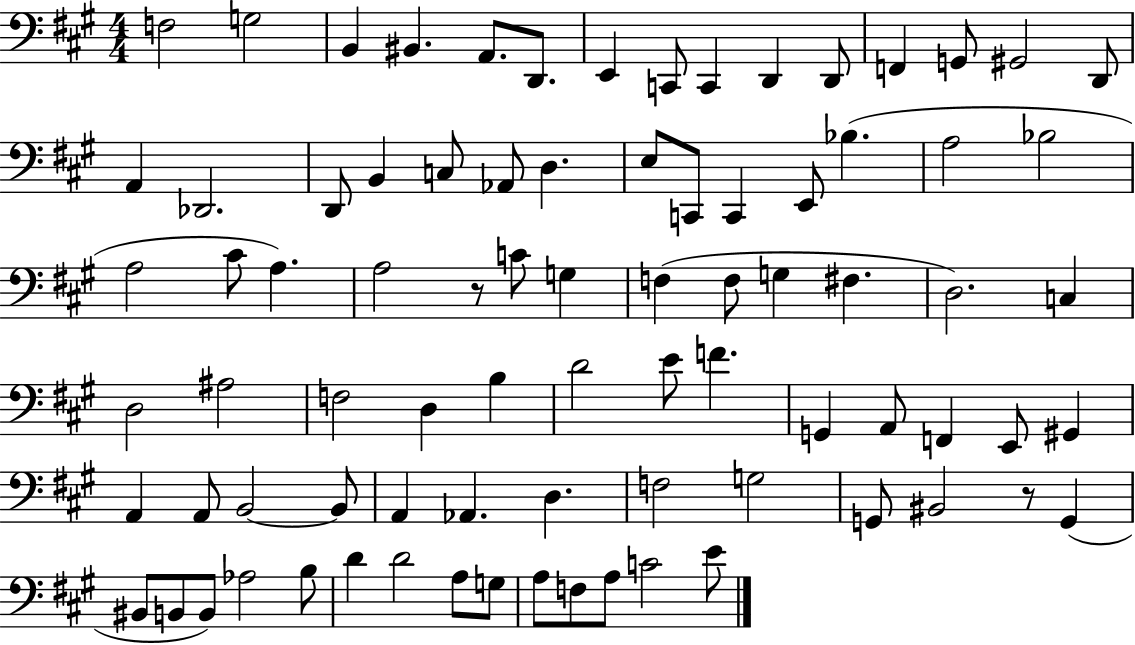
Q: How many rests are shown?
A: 2